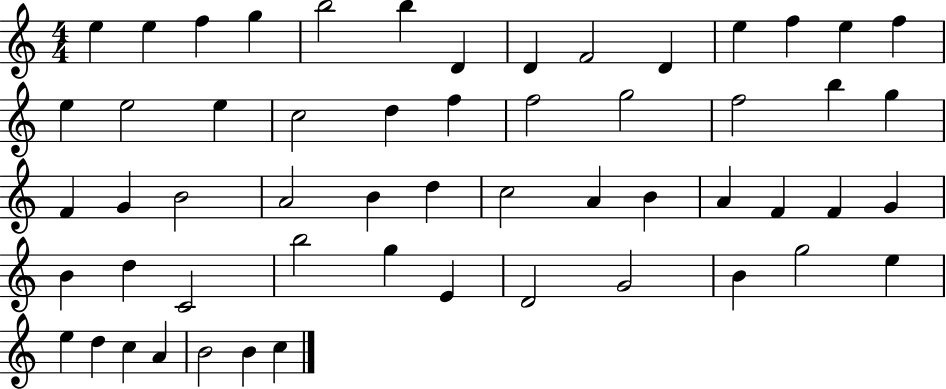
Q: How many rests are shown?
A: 0